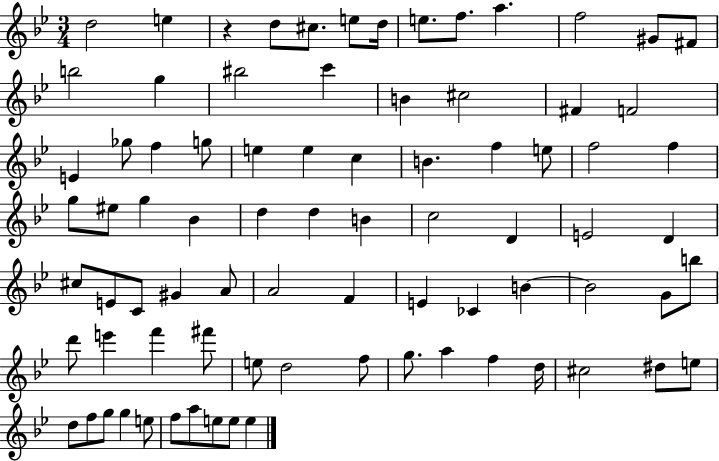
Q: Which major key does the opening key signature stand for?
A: Bb major